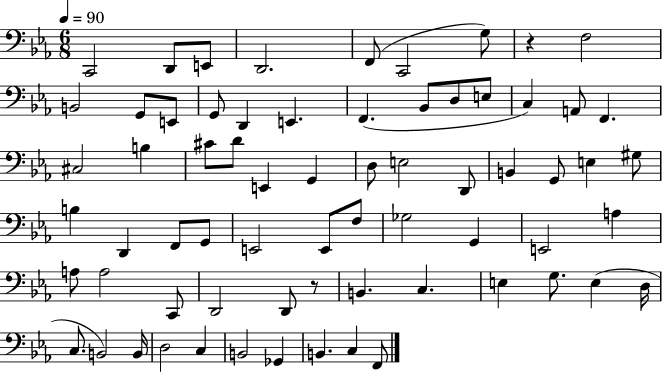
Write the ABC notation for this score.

X:1
T:
M:6/8
L:1/8
Q:1/4=90
K:Eb clef=bass
C,,4 D,, =E,, | D,,6 | (F,, C,,4 G,) | z2 F,4 |
=B,,4 G,, =E,, | G,, D,,2 =E,,3 | (F,,3 B,, D, =E, | C,2) =A,, F,,3 |
^C,4 =B,2 | ^C D =E,,2 G,,2 | D, =E,4 D,, | =B,,2 G,, =E,2 ^G, |
=B,2 D,,2 F,, G,, | =E,,4 =E,, F, | _G,4 =G,,2 | =E,,4 =A,2 |
=A, =A,4 C,, | D,,4 D,, z | =B,,3 C,3 | =E,2 G,3/2 (=E,2 D,/2 |
C,3/2 =B,,4) =B,,/2 | D,4 C,2 | =B,,4 _G,,2 | =B,,3 C,2 F,, |]